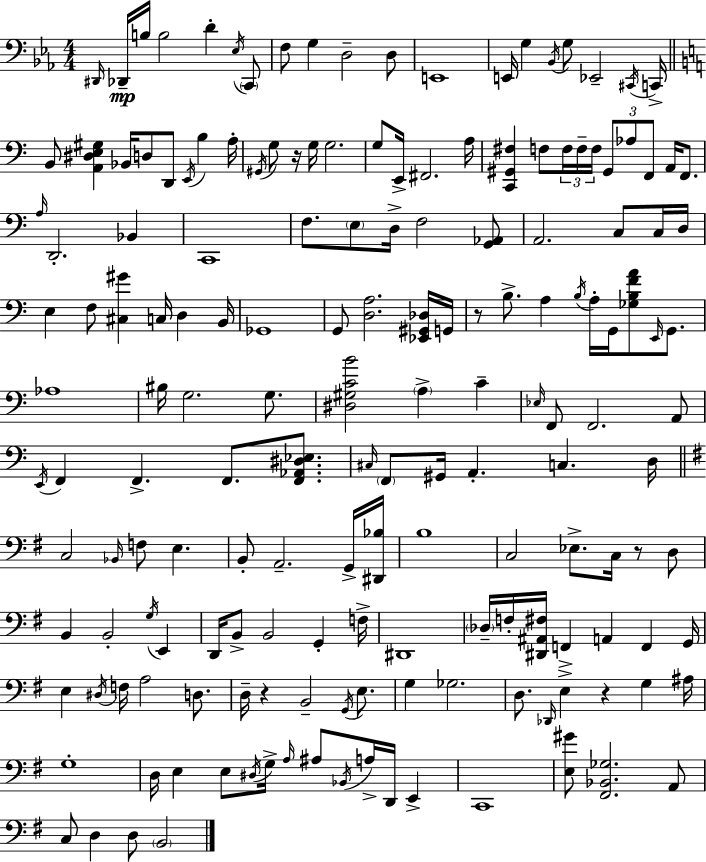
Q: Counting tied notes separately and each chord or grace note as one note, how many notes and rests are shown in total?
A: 170